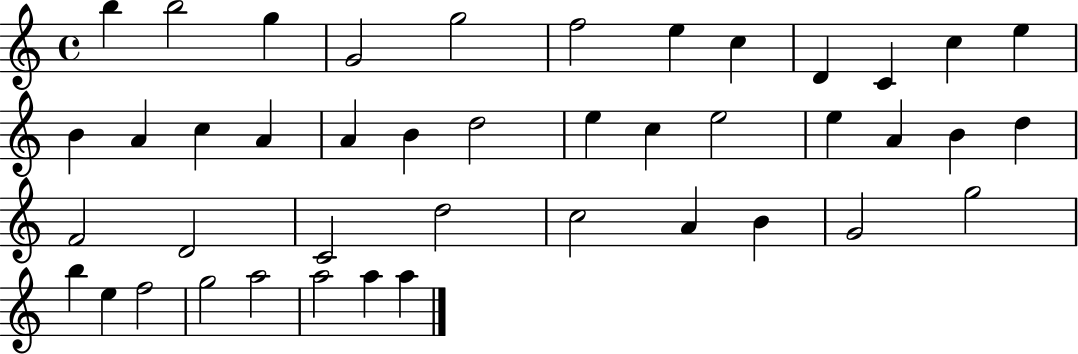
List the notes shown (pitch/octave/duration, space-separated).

B5/q B5/h G5/q G4/h G5/h F5/h E5/q C5/q D4/q C4/q C5/q E5/q B4/q A4/q C5/q A4/q A4/q B4/q D5/h E5/q C5/q E5/h E5/q A4/q B4/q D5/q F4/h D4/h C4/h D5/h C5/h A4/q B4/q G4/h G5/h B5/q E5/q F5/h G5/h A5/h A5/h A5/q A5/q